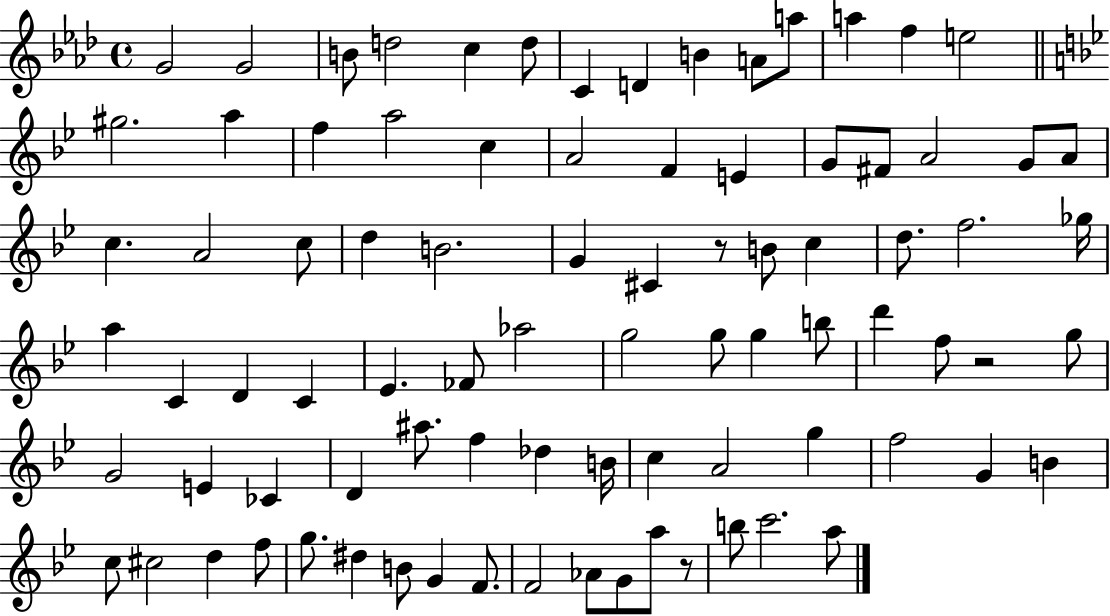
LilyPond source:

{
  \clef treble
  \time 4/4
  \defaultTimeSignature
  \key aes \major
  g'2 g'2 | b'8 d''2 c''4 d''8 | c'4 d'4 b'4 a'8 a''8 | a''4 f''4 e''2 | \break \bar "||" \break \key bes \major gis''2. a''4 | f''4 a''2 c''4 | a'2 f'4 e'4 | g'8 fis'8 a'2 g'8 a'8 | \break c''4. a'2 c''8 | d''4 b'2. | g'4 cis'4 r8 b'8 c''4 | d''8. f''2. ges''16 | \break a''4 c'4 d'4 c'4 | ees'4. fes'8 aes''2 | g''2 g''8 g''4 b''8 | d'''4 f''8 r2 g''8 | \break g'2 e'4 ces'4 | d'4 ais''8. f''4 des''4 b'16 | c''4 a'2 g''4 | f''2 g'4 b'4 | \break c''8 cis''2 d''4 f''8 | g''8. dis''4 b'8 g'4 f'8. | f'2 aes'8 g'8 a''8 r8 | b''8 c'''2. a''8 | \break \bar "|."
}